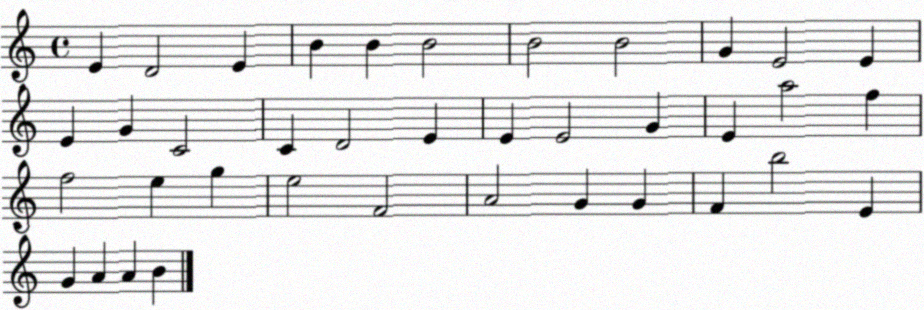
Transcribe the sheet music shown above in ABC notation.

X:1
T:
M:C
L:1/8
K:C
E2 D4 E2 | B2 B2 B4 | B4 B4 | G2 E4 E2 |
E2 G2 C4 | C2 D4 E2 | E2 E4 G2 | E2 a4 f2 |
f4 e2 g2 | e4 F4 | A4 G2 G2 | F2 b4 E2 |
G2 A2 A2 B2 |]